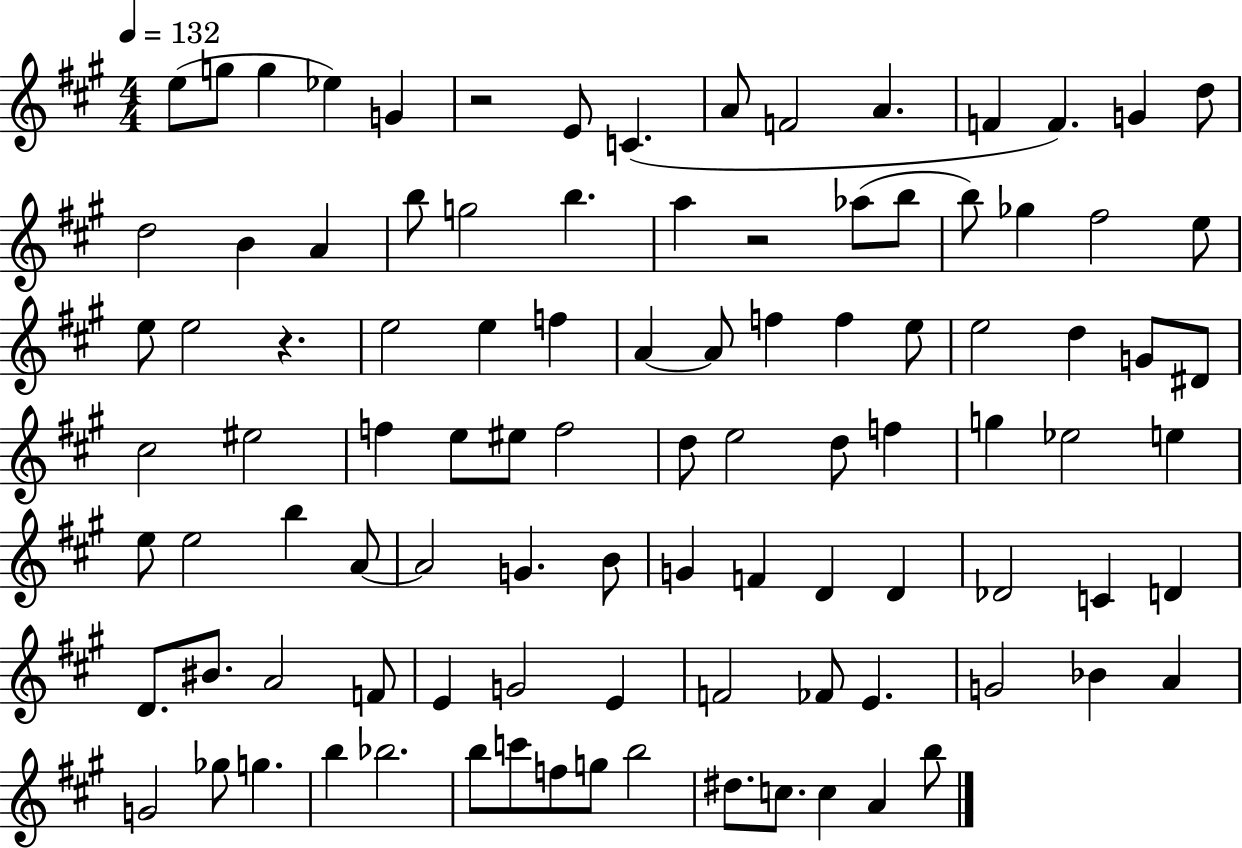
X:1
T:
M:4/4
L:1/8
Q:1/4=132
K:A
(e =g =g2 _e2) =G2 | z4 E (=C3 | A =F4 A3 | =F2 =F3) =G2 d |
d4 B2 A2 | b =g4 b3 | a2 z4 (_a b | b) _g2 f4 e |
e e4 z3 | e4 e2 =f2 | A2- A =f2 =f2 e | e4 d2 =G ^D |
c4 ^e4 | =f2 e ^e =f4 | d e4 d =f2 | =g2 _e4 =e2 |
e e4 b2 A- | A4 =G3 B | =G2 =F2 D2 D2 | _D4 =C2 =D2 |
D3/2 ^B3/2 A4 =F | E2 =G4 E2 | =F4 _F E3 | =G4 _B2 A2 |
=G4 _g =g3 | b2 _b6 | b =c' =f =g b4 | ^d3/2 =c3/2 =c2 A2 b |]